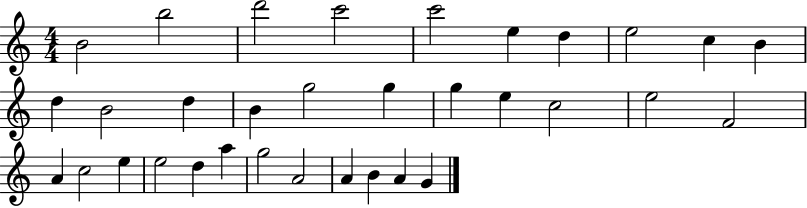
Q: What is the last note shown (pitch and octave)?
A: G4